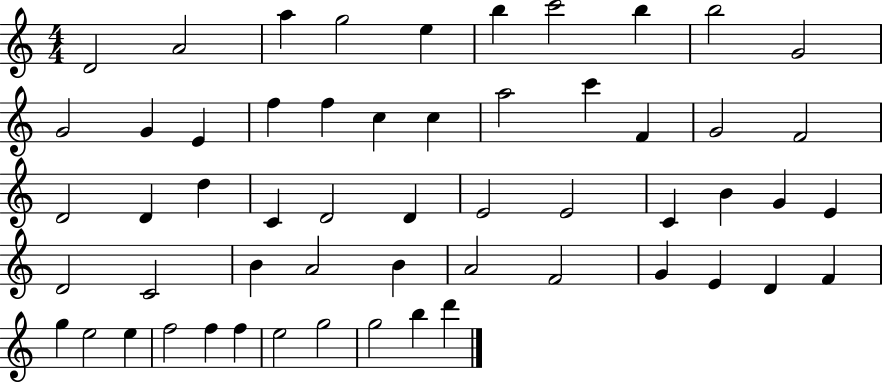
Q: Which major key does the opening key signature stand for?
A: C major